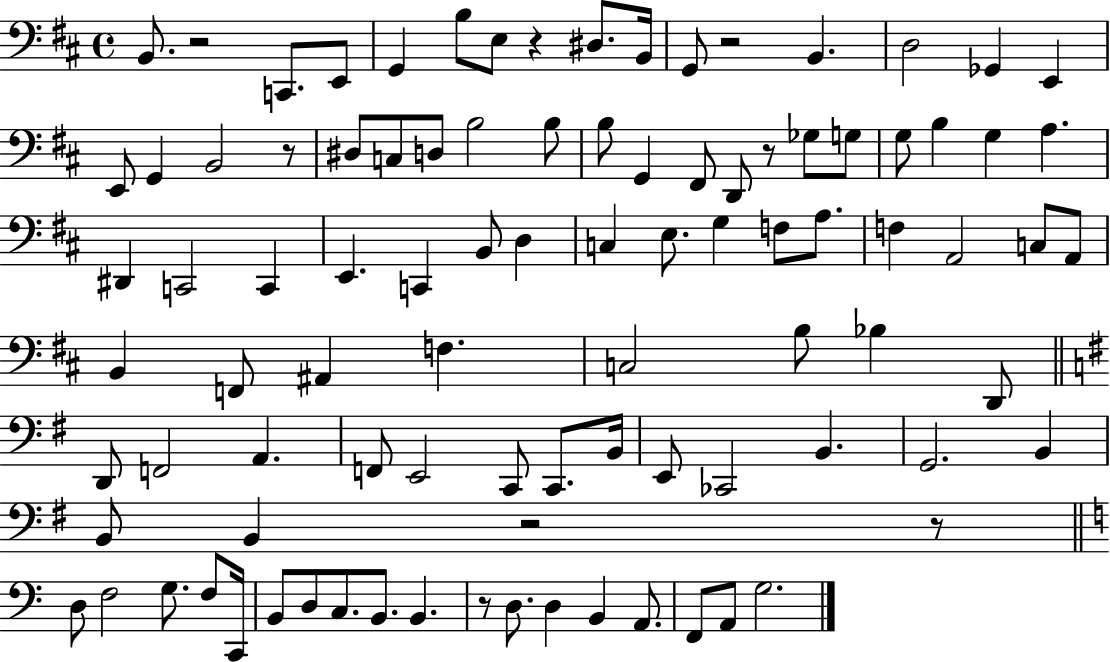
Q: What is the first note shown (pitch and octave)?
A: B2